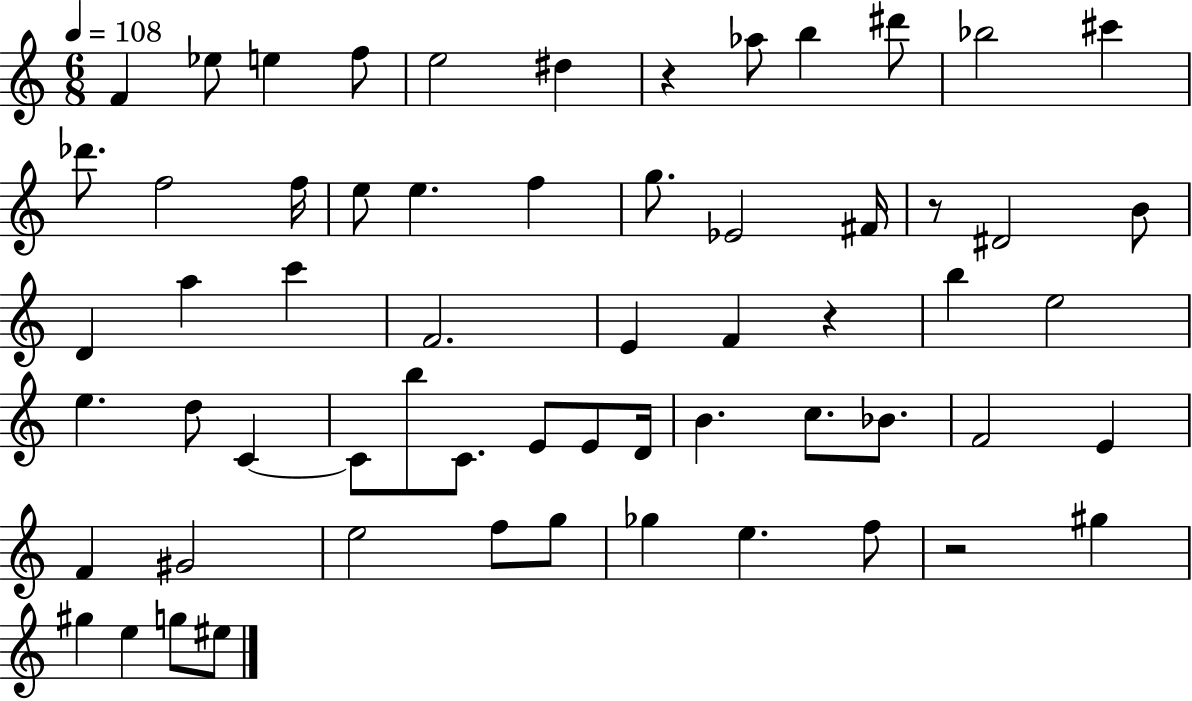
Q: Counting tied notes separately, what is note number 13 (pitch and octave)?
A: F5